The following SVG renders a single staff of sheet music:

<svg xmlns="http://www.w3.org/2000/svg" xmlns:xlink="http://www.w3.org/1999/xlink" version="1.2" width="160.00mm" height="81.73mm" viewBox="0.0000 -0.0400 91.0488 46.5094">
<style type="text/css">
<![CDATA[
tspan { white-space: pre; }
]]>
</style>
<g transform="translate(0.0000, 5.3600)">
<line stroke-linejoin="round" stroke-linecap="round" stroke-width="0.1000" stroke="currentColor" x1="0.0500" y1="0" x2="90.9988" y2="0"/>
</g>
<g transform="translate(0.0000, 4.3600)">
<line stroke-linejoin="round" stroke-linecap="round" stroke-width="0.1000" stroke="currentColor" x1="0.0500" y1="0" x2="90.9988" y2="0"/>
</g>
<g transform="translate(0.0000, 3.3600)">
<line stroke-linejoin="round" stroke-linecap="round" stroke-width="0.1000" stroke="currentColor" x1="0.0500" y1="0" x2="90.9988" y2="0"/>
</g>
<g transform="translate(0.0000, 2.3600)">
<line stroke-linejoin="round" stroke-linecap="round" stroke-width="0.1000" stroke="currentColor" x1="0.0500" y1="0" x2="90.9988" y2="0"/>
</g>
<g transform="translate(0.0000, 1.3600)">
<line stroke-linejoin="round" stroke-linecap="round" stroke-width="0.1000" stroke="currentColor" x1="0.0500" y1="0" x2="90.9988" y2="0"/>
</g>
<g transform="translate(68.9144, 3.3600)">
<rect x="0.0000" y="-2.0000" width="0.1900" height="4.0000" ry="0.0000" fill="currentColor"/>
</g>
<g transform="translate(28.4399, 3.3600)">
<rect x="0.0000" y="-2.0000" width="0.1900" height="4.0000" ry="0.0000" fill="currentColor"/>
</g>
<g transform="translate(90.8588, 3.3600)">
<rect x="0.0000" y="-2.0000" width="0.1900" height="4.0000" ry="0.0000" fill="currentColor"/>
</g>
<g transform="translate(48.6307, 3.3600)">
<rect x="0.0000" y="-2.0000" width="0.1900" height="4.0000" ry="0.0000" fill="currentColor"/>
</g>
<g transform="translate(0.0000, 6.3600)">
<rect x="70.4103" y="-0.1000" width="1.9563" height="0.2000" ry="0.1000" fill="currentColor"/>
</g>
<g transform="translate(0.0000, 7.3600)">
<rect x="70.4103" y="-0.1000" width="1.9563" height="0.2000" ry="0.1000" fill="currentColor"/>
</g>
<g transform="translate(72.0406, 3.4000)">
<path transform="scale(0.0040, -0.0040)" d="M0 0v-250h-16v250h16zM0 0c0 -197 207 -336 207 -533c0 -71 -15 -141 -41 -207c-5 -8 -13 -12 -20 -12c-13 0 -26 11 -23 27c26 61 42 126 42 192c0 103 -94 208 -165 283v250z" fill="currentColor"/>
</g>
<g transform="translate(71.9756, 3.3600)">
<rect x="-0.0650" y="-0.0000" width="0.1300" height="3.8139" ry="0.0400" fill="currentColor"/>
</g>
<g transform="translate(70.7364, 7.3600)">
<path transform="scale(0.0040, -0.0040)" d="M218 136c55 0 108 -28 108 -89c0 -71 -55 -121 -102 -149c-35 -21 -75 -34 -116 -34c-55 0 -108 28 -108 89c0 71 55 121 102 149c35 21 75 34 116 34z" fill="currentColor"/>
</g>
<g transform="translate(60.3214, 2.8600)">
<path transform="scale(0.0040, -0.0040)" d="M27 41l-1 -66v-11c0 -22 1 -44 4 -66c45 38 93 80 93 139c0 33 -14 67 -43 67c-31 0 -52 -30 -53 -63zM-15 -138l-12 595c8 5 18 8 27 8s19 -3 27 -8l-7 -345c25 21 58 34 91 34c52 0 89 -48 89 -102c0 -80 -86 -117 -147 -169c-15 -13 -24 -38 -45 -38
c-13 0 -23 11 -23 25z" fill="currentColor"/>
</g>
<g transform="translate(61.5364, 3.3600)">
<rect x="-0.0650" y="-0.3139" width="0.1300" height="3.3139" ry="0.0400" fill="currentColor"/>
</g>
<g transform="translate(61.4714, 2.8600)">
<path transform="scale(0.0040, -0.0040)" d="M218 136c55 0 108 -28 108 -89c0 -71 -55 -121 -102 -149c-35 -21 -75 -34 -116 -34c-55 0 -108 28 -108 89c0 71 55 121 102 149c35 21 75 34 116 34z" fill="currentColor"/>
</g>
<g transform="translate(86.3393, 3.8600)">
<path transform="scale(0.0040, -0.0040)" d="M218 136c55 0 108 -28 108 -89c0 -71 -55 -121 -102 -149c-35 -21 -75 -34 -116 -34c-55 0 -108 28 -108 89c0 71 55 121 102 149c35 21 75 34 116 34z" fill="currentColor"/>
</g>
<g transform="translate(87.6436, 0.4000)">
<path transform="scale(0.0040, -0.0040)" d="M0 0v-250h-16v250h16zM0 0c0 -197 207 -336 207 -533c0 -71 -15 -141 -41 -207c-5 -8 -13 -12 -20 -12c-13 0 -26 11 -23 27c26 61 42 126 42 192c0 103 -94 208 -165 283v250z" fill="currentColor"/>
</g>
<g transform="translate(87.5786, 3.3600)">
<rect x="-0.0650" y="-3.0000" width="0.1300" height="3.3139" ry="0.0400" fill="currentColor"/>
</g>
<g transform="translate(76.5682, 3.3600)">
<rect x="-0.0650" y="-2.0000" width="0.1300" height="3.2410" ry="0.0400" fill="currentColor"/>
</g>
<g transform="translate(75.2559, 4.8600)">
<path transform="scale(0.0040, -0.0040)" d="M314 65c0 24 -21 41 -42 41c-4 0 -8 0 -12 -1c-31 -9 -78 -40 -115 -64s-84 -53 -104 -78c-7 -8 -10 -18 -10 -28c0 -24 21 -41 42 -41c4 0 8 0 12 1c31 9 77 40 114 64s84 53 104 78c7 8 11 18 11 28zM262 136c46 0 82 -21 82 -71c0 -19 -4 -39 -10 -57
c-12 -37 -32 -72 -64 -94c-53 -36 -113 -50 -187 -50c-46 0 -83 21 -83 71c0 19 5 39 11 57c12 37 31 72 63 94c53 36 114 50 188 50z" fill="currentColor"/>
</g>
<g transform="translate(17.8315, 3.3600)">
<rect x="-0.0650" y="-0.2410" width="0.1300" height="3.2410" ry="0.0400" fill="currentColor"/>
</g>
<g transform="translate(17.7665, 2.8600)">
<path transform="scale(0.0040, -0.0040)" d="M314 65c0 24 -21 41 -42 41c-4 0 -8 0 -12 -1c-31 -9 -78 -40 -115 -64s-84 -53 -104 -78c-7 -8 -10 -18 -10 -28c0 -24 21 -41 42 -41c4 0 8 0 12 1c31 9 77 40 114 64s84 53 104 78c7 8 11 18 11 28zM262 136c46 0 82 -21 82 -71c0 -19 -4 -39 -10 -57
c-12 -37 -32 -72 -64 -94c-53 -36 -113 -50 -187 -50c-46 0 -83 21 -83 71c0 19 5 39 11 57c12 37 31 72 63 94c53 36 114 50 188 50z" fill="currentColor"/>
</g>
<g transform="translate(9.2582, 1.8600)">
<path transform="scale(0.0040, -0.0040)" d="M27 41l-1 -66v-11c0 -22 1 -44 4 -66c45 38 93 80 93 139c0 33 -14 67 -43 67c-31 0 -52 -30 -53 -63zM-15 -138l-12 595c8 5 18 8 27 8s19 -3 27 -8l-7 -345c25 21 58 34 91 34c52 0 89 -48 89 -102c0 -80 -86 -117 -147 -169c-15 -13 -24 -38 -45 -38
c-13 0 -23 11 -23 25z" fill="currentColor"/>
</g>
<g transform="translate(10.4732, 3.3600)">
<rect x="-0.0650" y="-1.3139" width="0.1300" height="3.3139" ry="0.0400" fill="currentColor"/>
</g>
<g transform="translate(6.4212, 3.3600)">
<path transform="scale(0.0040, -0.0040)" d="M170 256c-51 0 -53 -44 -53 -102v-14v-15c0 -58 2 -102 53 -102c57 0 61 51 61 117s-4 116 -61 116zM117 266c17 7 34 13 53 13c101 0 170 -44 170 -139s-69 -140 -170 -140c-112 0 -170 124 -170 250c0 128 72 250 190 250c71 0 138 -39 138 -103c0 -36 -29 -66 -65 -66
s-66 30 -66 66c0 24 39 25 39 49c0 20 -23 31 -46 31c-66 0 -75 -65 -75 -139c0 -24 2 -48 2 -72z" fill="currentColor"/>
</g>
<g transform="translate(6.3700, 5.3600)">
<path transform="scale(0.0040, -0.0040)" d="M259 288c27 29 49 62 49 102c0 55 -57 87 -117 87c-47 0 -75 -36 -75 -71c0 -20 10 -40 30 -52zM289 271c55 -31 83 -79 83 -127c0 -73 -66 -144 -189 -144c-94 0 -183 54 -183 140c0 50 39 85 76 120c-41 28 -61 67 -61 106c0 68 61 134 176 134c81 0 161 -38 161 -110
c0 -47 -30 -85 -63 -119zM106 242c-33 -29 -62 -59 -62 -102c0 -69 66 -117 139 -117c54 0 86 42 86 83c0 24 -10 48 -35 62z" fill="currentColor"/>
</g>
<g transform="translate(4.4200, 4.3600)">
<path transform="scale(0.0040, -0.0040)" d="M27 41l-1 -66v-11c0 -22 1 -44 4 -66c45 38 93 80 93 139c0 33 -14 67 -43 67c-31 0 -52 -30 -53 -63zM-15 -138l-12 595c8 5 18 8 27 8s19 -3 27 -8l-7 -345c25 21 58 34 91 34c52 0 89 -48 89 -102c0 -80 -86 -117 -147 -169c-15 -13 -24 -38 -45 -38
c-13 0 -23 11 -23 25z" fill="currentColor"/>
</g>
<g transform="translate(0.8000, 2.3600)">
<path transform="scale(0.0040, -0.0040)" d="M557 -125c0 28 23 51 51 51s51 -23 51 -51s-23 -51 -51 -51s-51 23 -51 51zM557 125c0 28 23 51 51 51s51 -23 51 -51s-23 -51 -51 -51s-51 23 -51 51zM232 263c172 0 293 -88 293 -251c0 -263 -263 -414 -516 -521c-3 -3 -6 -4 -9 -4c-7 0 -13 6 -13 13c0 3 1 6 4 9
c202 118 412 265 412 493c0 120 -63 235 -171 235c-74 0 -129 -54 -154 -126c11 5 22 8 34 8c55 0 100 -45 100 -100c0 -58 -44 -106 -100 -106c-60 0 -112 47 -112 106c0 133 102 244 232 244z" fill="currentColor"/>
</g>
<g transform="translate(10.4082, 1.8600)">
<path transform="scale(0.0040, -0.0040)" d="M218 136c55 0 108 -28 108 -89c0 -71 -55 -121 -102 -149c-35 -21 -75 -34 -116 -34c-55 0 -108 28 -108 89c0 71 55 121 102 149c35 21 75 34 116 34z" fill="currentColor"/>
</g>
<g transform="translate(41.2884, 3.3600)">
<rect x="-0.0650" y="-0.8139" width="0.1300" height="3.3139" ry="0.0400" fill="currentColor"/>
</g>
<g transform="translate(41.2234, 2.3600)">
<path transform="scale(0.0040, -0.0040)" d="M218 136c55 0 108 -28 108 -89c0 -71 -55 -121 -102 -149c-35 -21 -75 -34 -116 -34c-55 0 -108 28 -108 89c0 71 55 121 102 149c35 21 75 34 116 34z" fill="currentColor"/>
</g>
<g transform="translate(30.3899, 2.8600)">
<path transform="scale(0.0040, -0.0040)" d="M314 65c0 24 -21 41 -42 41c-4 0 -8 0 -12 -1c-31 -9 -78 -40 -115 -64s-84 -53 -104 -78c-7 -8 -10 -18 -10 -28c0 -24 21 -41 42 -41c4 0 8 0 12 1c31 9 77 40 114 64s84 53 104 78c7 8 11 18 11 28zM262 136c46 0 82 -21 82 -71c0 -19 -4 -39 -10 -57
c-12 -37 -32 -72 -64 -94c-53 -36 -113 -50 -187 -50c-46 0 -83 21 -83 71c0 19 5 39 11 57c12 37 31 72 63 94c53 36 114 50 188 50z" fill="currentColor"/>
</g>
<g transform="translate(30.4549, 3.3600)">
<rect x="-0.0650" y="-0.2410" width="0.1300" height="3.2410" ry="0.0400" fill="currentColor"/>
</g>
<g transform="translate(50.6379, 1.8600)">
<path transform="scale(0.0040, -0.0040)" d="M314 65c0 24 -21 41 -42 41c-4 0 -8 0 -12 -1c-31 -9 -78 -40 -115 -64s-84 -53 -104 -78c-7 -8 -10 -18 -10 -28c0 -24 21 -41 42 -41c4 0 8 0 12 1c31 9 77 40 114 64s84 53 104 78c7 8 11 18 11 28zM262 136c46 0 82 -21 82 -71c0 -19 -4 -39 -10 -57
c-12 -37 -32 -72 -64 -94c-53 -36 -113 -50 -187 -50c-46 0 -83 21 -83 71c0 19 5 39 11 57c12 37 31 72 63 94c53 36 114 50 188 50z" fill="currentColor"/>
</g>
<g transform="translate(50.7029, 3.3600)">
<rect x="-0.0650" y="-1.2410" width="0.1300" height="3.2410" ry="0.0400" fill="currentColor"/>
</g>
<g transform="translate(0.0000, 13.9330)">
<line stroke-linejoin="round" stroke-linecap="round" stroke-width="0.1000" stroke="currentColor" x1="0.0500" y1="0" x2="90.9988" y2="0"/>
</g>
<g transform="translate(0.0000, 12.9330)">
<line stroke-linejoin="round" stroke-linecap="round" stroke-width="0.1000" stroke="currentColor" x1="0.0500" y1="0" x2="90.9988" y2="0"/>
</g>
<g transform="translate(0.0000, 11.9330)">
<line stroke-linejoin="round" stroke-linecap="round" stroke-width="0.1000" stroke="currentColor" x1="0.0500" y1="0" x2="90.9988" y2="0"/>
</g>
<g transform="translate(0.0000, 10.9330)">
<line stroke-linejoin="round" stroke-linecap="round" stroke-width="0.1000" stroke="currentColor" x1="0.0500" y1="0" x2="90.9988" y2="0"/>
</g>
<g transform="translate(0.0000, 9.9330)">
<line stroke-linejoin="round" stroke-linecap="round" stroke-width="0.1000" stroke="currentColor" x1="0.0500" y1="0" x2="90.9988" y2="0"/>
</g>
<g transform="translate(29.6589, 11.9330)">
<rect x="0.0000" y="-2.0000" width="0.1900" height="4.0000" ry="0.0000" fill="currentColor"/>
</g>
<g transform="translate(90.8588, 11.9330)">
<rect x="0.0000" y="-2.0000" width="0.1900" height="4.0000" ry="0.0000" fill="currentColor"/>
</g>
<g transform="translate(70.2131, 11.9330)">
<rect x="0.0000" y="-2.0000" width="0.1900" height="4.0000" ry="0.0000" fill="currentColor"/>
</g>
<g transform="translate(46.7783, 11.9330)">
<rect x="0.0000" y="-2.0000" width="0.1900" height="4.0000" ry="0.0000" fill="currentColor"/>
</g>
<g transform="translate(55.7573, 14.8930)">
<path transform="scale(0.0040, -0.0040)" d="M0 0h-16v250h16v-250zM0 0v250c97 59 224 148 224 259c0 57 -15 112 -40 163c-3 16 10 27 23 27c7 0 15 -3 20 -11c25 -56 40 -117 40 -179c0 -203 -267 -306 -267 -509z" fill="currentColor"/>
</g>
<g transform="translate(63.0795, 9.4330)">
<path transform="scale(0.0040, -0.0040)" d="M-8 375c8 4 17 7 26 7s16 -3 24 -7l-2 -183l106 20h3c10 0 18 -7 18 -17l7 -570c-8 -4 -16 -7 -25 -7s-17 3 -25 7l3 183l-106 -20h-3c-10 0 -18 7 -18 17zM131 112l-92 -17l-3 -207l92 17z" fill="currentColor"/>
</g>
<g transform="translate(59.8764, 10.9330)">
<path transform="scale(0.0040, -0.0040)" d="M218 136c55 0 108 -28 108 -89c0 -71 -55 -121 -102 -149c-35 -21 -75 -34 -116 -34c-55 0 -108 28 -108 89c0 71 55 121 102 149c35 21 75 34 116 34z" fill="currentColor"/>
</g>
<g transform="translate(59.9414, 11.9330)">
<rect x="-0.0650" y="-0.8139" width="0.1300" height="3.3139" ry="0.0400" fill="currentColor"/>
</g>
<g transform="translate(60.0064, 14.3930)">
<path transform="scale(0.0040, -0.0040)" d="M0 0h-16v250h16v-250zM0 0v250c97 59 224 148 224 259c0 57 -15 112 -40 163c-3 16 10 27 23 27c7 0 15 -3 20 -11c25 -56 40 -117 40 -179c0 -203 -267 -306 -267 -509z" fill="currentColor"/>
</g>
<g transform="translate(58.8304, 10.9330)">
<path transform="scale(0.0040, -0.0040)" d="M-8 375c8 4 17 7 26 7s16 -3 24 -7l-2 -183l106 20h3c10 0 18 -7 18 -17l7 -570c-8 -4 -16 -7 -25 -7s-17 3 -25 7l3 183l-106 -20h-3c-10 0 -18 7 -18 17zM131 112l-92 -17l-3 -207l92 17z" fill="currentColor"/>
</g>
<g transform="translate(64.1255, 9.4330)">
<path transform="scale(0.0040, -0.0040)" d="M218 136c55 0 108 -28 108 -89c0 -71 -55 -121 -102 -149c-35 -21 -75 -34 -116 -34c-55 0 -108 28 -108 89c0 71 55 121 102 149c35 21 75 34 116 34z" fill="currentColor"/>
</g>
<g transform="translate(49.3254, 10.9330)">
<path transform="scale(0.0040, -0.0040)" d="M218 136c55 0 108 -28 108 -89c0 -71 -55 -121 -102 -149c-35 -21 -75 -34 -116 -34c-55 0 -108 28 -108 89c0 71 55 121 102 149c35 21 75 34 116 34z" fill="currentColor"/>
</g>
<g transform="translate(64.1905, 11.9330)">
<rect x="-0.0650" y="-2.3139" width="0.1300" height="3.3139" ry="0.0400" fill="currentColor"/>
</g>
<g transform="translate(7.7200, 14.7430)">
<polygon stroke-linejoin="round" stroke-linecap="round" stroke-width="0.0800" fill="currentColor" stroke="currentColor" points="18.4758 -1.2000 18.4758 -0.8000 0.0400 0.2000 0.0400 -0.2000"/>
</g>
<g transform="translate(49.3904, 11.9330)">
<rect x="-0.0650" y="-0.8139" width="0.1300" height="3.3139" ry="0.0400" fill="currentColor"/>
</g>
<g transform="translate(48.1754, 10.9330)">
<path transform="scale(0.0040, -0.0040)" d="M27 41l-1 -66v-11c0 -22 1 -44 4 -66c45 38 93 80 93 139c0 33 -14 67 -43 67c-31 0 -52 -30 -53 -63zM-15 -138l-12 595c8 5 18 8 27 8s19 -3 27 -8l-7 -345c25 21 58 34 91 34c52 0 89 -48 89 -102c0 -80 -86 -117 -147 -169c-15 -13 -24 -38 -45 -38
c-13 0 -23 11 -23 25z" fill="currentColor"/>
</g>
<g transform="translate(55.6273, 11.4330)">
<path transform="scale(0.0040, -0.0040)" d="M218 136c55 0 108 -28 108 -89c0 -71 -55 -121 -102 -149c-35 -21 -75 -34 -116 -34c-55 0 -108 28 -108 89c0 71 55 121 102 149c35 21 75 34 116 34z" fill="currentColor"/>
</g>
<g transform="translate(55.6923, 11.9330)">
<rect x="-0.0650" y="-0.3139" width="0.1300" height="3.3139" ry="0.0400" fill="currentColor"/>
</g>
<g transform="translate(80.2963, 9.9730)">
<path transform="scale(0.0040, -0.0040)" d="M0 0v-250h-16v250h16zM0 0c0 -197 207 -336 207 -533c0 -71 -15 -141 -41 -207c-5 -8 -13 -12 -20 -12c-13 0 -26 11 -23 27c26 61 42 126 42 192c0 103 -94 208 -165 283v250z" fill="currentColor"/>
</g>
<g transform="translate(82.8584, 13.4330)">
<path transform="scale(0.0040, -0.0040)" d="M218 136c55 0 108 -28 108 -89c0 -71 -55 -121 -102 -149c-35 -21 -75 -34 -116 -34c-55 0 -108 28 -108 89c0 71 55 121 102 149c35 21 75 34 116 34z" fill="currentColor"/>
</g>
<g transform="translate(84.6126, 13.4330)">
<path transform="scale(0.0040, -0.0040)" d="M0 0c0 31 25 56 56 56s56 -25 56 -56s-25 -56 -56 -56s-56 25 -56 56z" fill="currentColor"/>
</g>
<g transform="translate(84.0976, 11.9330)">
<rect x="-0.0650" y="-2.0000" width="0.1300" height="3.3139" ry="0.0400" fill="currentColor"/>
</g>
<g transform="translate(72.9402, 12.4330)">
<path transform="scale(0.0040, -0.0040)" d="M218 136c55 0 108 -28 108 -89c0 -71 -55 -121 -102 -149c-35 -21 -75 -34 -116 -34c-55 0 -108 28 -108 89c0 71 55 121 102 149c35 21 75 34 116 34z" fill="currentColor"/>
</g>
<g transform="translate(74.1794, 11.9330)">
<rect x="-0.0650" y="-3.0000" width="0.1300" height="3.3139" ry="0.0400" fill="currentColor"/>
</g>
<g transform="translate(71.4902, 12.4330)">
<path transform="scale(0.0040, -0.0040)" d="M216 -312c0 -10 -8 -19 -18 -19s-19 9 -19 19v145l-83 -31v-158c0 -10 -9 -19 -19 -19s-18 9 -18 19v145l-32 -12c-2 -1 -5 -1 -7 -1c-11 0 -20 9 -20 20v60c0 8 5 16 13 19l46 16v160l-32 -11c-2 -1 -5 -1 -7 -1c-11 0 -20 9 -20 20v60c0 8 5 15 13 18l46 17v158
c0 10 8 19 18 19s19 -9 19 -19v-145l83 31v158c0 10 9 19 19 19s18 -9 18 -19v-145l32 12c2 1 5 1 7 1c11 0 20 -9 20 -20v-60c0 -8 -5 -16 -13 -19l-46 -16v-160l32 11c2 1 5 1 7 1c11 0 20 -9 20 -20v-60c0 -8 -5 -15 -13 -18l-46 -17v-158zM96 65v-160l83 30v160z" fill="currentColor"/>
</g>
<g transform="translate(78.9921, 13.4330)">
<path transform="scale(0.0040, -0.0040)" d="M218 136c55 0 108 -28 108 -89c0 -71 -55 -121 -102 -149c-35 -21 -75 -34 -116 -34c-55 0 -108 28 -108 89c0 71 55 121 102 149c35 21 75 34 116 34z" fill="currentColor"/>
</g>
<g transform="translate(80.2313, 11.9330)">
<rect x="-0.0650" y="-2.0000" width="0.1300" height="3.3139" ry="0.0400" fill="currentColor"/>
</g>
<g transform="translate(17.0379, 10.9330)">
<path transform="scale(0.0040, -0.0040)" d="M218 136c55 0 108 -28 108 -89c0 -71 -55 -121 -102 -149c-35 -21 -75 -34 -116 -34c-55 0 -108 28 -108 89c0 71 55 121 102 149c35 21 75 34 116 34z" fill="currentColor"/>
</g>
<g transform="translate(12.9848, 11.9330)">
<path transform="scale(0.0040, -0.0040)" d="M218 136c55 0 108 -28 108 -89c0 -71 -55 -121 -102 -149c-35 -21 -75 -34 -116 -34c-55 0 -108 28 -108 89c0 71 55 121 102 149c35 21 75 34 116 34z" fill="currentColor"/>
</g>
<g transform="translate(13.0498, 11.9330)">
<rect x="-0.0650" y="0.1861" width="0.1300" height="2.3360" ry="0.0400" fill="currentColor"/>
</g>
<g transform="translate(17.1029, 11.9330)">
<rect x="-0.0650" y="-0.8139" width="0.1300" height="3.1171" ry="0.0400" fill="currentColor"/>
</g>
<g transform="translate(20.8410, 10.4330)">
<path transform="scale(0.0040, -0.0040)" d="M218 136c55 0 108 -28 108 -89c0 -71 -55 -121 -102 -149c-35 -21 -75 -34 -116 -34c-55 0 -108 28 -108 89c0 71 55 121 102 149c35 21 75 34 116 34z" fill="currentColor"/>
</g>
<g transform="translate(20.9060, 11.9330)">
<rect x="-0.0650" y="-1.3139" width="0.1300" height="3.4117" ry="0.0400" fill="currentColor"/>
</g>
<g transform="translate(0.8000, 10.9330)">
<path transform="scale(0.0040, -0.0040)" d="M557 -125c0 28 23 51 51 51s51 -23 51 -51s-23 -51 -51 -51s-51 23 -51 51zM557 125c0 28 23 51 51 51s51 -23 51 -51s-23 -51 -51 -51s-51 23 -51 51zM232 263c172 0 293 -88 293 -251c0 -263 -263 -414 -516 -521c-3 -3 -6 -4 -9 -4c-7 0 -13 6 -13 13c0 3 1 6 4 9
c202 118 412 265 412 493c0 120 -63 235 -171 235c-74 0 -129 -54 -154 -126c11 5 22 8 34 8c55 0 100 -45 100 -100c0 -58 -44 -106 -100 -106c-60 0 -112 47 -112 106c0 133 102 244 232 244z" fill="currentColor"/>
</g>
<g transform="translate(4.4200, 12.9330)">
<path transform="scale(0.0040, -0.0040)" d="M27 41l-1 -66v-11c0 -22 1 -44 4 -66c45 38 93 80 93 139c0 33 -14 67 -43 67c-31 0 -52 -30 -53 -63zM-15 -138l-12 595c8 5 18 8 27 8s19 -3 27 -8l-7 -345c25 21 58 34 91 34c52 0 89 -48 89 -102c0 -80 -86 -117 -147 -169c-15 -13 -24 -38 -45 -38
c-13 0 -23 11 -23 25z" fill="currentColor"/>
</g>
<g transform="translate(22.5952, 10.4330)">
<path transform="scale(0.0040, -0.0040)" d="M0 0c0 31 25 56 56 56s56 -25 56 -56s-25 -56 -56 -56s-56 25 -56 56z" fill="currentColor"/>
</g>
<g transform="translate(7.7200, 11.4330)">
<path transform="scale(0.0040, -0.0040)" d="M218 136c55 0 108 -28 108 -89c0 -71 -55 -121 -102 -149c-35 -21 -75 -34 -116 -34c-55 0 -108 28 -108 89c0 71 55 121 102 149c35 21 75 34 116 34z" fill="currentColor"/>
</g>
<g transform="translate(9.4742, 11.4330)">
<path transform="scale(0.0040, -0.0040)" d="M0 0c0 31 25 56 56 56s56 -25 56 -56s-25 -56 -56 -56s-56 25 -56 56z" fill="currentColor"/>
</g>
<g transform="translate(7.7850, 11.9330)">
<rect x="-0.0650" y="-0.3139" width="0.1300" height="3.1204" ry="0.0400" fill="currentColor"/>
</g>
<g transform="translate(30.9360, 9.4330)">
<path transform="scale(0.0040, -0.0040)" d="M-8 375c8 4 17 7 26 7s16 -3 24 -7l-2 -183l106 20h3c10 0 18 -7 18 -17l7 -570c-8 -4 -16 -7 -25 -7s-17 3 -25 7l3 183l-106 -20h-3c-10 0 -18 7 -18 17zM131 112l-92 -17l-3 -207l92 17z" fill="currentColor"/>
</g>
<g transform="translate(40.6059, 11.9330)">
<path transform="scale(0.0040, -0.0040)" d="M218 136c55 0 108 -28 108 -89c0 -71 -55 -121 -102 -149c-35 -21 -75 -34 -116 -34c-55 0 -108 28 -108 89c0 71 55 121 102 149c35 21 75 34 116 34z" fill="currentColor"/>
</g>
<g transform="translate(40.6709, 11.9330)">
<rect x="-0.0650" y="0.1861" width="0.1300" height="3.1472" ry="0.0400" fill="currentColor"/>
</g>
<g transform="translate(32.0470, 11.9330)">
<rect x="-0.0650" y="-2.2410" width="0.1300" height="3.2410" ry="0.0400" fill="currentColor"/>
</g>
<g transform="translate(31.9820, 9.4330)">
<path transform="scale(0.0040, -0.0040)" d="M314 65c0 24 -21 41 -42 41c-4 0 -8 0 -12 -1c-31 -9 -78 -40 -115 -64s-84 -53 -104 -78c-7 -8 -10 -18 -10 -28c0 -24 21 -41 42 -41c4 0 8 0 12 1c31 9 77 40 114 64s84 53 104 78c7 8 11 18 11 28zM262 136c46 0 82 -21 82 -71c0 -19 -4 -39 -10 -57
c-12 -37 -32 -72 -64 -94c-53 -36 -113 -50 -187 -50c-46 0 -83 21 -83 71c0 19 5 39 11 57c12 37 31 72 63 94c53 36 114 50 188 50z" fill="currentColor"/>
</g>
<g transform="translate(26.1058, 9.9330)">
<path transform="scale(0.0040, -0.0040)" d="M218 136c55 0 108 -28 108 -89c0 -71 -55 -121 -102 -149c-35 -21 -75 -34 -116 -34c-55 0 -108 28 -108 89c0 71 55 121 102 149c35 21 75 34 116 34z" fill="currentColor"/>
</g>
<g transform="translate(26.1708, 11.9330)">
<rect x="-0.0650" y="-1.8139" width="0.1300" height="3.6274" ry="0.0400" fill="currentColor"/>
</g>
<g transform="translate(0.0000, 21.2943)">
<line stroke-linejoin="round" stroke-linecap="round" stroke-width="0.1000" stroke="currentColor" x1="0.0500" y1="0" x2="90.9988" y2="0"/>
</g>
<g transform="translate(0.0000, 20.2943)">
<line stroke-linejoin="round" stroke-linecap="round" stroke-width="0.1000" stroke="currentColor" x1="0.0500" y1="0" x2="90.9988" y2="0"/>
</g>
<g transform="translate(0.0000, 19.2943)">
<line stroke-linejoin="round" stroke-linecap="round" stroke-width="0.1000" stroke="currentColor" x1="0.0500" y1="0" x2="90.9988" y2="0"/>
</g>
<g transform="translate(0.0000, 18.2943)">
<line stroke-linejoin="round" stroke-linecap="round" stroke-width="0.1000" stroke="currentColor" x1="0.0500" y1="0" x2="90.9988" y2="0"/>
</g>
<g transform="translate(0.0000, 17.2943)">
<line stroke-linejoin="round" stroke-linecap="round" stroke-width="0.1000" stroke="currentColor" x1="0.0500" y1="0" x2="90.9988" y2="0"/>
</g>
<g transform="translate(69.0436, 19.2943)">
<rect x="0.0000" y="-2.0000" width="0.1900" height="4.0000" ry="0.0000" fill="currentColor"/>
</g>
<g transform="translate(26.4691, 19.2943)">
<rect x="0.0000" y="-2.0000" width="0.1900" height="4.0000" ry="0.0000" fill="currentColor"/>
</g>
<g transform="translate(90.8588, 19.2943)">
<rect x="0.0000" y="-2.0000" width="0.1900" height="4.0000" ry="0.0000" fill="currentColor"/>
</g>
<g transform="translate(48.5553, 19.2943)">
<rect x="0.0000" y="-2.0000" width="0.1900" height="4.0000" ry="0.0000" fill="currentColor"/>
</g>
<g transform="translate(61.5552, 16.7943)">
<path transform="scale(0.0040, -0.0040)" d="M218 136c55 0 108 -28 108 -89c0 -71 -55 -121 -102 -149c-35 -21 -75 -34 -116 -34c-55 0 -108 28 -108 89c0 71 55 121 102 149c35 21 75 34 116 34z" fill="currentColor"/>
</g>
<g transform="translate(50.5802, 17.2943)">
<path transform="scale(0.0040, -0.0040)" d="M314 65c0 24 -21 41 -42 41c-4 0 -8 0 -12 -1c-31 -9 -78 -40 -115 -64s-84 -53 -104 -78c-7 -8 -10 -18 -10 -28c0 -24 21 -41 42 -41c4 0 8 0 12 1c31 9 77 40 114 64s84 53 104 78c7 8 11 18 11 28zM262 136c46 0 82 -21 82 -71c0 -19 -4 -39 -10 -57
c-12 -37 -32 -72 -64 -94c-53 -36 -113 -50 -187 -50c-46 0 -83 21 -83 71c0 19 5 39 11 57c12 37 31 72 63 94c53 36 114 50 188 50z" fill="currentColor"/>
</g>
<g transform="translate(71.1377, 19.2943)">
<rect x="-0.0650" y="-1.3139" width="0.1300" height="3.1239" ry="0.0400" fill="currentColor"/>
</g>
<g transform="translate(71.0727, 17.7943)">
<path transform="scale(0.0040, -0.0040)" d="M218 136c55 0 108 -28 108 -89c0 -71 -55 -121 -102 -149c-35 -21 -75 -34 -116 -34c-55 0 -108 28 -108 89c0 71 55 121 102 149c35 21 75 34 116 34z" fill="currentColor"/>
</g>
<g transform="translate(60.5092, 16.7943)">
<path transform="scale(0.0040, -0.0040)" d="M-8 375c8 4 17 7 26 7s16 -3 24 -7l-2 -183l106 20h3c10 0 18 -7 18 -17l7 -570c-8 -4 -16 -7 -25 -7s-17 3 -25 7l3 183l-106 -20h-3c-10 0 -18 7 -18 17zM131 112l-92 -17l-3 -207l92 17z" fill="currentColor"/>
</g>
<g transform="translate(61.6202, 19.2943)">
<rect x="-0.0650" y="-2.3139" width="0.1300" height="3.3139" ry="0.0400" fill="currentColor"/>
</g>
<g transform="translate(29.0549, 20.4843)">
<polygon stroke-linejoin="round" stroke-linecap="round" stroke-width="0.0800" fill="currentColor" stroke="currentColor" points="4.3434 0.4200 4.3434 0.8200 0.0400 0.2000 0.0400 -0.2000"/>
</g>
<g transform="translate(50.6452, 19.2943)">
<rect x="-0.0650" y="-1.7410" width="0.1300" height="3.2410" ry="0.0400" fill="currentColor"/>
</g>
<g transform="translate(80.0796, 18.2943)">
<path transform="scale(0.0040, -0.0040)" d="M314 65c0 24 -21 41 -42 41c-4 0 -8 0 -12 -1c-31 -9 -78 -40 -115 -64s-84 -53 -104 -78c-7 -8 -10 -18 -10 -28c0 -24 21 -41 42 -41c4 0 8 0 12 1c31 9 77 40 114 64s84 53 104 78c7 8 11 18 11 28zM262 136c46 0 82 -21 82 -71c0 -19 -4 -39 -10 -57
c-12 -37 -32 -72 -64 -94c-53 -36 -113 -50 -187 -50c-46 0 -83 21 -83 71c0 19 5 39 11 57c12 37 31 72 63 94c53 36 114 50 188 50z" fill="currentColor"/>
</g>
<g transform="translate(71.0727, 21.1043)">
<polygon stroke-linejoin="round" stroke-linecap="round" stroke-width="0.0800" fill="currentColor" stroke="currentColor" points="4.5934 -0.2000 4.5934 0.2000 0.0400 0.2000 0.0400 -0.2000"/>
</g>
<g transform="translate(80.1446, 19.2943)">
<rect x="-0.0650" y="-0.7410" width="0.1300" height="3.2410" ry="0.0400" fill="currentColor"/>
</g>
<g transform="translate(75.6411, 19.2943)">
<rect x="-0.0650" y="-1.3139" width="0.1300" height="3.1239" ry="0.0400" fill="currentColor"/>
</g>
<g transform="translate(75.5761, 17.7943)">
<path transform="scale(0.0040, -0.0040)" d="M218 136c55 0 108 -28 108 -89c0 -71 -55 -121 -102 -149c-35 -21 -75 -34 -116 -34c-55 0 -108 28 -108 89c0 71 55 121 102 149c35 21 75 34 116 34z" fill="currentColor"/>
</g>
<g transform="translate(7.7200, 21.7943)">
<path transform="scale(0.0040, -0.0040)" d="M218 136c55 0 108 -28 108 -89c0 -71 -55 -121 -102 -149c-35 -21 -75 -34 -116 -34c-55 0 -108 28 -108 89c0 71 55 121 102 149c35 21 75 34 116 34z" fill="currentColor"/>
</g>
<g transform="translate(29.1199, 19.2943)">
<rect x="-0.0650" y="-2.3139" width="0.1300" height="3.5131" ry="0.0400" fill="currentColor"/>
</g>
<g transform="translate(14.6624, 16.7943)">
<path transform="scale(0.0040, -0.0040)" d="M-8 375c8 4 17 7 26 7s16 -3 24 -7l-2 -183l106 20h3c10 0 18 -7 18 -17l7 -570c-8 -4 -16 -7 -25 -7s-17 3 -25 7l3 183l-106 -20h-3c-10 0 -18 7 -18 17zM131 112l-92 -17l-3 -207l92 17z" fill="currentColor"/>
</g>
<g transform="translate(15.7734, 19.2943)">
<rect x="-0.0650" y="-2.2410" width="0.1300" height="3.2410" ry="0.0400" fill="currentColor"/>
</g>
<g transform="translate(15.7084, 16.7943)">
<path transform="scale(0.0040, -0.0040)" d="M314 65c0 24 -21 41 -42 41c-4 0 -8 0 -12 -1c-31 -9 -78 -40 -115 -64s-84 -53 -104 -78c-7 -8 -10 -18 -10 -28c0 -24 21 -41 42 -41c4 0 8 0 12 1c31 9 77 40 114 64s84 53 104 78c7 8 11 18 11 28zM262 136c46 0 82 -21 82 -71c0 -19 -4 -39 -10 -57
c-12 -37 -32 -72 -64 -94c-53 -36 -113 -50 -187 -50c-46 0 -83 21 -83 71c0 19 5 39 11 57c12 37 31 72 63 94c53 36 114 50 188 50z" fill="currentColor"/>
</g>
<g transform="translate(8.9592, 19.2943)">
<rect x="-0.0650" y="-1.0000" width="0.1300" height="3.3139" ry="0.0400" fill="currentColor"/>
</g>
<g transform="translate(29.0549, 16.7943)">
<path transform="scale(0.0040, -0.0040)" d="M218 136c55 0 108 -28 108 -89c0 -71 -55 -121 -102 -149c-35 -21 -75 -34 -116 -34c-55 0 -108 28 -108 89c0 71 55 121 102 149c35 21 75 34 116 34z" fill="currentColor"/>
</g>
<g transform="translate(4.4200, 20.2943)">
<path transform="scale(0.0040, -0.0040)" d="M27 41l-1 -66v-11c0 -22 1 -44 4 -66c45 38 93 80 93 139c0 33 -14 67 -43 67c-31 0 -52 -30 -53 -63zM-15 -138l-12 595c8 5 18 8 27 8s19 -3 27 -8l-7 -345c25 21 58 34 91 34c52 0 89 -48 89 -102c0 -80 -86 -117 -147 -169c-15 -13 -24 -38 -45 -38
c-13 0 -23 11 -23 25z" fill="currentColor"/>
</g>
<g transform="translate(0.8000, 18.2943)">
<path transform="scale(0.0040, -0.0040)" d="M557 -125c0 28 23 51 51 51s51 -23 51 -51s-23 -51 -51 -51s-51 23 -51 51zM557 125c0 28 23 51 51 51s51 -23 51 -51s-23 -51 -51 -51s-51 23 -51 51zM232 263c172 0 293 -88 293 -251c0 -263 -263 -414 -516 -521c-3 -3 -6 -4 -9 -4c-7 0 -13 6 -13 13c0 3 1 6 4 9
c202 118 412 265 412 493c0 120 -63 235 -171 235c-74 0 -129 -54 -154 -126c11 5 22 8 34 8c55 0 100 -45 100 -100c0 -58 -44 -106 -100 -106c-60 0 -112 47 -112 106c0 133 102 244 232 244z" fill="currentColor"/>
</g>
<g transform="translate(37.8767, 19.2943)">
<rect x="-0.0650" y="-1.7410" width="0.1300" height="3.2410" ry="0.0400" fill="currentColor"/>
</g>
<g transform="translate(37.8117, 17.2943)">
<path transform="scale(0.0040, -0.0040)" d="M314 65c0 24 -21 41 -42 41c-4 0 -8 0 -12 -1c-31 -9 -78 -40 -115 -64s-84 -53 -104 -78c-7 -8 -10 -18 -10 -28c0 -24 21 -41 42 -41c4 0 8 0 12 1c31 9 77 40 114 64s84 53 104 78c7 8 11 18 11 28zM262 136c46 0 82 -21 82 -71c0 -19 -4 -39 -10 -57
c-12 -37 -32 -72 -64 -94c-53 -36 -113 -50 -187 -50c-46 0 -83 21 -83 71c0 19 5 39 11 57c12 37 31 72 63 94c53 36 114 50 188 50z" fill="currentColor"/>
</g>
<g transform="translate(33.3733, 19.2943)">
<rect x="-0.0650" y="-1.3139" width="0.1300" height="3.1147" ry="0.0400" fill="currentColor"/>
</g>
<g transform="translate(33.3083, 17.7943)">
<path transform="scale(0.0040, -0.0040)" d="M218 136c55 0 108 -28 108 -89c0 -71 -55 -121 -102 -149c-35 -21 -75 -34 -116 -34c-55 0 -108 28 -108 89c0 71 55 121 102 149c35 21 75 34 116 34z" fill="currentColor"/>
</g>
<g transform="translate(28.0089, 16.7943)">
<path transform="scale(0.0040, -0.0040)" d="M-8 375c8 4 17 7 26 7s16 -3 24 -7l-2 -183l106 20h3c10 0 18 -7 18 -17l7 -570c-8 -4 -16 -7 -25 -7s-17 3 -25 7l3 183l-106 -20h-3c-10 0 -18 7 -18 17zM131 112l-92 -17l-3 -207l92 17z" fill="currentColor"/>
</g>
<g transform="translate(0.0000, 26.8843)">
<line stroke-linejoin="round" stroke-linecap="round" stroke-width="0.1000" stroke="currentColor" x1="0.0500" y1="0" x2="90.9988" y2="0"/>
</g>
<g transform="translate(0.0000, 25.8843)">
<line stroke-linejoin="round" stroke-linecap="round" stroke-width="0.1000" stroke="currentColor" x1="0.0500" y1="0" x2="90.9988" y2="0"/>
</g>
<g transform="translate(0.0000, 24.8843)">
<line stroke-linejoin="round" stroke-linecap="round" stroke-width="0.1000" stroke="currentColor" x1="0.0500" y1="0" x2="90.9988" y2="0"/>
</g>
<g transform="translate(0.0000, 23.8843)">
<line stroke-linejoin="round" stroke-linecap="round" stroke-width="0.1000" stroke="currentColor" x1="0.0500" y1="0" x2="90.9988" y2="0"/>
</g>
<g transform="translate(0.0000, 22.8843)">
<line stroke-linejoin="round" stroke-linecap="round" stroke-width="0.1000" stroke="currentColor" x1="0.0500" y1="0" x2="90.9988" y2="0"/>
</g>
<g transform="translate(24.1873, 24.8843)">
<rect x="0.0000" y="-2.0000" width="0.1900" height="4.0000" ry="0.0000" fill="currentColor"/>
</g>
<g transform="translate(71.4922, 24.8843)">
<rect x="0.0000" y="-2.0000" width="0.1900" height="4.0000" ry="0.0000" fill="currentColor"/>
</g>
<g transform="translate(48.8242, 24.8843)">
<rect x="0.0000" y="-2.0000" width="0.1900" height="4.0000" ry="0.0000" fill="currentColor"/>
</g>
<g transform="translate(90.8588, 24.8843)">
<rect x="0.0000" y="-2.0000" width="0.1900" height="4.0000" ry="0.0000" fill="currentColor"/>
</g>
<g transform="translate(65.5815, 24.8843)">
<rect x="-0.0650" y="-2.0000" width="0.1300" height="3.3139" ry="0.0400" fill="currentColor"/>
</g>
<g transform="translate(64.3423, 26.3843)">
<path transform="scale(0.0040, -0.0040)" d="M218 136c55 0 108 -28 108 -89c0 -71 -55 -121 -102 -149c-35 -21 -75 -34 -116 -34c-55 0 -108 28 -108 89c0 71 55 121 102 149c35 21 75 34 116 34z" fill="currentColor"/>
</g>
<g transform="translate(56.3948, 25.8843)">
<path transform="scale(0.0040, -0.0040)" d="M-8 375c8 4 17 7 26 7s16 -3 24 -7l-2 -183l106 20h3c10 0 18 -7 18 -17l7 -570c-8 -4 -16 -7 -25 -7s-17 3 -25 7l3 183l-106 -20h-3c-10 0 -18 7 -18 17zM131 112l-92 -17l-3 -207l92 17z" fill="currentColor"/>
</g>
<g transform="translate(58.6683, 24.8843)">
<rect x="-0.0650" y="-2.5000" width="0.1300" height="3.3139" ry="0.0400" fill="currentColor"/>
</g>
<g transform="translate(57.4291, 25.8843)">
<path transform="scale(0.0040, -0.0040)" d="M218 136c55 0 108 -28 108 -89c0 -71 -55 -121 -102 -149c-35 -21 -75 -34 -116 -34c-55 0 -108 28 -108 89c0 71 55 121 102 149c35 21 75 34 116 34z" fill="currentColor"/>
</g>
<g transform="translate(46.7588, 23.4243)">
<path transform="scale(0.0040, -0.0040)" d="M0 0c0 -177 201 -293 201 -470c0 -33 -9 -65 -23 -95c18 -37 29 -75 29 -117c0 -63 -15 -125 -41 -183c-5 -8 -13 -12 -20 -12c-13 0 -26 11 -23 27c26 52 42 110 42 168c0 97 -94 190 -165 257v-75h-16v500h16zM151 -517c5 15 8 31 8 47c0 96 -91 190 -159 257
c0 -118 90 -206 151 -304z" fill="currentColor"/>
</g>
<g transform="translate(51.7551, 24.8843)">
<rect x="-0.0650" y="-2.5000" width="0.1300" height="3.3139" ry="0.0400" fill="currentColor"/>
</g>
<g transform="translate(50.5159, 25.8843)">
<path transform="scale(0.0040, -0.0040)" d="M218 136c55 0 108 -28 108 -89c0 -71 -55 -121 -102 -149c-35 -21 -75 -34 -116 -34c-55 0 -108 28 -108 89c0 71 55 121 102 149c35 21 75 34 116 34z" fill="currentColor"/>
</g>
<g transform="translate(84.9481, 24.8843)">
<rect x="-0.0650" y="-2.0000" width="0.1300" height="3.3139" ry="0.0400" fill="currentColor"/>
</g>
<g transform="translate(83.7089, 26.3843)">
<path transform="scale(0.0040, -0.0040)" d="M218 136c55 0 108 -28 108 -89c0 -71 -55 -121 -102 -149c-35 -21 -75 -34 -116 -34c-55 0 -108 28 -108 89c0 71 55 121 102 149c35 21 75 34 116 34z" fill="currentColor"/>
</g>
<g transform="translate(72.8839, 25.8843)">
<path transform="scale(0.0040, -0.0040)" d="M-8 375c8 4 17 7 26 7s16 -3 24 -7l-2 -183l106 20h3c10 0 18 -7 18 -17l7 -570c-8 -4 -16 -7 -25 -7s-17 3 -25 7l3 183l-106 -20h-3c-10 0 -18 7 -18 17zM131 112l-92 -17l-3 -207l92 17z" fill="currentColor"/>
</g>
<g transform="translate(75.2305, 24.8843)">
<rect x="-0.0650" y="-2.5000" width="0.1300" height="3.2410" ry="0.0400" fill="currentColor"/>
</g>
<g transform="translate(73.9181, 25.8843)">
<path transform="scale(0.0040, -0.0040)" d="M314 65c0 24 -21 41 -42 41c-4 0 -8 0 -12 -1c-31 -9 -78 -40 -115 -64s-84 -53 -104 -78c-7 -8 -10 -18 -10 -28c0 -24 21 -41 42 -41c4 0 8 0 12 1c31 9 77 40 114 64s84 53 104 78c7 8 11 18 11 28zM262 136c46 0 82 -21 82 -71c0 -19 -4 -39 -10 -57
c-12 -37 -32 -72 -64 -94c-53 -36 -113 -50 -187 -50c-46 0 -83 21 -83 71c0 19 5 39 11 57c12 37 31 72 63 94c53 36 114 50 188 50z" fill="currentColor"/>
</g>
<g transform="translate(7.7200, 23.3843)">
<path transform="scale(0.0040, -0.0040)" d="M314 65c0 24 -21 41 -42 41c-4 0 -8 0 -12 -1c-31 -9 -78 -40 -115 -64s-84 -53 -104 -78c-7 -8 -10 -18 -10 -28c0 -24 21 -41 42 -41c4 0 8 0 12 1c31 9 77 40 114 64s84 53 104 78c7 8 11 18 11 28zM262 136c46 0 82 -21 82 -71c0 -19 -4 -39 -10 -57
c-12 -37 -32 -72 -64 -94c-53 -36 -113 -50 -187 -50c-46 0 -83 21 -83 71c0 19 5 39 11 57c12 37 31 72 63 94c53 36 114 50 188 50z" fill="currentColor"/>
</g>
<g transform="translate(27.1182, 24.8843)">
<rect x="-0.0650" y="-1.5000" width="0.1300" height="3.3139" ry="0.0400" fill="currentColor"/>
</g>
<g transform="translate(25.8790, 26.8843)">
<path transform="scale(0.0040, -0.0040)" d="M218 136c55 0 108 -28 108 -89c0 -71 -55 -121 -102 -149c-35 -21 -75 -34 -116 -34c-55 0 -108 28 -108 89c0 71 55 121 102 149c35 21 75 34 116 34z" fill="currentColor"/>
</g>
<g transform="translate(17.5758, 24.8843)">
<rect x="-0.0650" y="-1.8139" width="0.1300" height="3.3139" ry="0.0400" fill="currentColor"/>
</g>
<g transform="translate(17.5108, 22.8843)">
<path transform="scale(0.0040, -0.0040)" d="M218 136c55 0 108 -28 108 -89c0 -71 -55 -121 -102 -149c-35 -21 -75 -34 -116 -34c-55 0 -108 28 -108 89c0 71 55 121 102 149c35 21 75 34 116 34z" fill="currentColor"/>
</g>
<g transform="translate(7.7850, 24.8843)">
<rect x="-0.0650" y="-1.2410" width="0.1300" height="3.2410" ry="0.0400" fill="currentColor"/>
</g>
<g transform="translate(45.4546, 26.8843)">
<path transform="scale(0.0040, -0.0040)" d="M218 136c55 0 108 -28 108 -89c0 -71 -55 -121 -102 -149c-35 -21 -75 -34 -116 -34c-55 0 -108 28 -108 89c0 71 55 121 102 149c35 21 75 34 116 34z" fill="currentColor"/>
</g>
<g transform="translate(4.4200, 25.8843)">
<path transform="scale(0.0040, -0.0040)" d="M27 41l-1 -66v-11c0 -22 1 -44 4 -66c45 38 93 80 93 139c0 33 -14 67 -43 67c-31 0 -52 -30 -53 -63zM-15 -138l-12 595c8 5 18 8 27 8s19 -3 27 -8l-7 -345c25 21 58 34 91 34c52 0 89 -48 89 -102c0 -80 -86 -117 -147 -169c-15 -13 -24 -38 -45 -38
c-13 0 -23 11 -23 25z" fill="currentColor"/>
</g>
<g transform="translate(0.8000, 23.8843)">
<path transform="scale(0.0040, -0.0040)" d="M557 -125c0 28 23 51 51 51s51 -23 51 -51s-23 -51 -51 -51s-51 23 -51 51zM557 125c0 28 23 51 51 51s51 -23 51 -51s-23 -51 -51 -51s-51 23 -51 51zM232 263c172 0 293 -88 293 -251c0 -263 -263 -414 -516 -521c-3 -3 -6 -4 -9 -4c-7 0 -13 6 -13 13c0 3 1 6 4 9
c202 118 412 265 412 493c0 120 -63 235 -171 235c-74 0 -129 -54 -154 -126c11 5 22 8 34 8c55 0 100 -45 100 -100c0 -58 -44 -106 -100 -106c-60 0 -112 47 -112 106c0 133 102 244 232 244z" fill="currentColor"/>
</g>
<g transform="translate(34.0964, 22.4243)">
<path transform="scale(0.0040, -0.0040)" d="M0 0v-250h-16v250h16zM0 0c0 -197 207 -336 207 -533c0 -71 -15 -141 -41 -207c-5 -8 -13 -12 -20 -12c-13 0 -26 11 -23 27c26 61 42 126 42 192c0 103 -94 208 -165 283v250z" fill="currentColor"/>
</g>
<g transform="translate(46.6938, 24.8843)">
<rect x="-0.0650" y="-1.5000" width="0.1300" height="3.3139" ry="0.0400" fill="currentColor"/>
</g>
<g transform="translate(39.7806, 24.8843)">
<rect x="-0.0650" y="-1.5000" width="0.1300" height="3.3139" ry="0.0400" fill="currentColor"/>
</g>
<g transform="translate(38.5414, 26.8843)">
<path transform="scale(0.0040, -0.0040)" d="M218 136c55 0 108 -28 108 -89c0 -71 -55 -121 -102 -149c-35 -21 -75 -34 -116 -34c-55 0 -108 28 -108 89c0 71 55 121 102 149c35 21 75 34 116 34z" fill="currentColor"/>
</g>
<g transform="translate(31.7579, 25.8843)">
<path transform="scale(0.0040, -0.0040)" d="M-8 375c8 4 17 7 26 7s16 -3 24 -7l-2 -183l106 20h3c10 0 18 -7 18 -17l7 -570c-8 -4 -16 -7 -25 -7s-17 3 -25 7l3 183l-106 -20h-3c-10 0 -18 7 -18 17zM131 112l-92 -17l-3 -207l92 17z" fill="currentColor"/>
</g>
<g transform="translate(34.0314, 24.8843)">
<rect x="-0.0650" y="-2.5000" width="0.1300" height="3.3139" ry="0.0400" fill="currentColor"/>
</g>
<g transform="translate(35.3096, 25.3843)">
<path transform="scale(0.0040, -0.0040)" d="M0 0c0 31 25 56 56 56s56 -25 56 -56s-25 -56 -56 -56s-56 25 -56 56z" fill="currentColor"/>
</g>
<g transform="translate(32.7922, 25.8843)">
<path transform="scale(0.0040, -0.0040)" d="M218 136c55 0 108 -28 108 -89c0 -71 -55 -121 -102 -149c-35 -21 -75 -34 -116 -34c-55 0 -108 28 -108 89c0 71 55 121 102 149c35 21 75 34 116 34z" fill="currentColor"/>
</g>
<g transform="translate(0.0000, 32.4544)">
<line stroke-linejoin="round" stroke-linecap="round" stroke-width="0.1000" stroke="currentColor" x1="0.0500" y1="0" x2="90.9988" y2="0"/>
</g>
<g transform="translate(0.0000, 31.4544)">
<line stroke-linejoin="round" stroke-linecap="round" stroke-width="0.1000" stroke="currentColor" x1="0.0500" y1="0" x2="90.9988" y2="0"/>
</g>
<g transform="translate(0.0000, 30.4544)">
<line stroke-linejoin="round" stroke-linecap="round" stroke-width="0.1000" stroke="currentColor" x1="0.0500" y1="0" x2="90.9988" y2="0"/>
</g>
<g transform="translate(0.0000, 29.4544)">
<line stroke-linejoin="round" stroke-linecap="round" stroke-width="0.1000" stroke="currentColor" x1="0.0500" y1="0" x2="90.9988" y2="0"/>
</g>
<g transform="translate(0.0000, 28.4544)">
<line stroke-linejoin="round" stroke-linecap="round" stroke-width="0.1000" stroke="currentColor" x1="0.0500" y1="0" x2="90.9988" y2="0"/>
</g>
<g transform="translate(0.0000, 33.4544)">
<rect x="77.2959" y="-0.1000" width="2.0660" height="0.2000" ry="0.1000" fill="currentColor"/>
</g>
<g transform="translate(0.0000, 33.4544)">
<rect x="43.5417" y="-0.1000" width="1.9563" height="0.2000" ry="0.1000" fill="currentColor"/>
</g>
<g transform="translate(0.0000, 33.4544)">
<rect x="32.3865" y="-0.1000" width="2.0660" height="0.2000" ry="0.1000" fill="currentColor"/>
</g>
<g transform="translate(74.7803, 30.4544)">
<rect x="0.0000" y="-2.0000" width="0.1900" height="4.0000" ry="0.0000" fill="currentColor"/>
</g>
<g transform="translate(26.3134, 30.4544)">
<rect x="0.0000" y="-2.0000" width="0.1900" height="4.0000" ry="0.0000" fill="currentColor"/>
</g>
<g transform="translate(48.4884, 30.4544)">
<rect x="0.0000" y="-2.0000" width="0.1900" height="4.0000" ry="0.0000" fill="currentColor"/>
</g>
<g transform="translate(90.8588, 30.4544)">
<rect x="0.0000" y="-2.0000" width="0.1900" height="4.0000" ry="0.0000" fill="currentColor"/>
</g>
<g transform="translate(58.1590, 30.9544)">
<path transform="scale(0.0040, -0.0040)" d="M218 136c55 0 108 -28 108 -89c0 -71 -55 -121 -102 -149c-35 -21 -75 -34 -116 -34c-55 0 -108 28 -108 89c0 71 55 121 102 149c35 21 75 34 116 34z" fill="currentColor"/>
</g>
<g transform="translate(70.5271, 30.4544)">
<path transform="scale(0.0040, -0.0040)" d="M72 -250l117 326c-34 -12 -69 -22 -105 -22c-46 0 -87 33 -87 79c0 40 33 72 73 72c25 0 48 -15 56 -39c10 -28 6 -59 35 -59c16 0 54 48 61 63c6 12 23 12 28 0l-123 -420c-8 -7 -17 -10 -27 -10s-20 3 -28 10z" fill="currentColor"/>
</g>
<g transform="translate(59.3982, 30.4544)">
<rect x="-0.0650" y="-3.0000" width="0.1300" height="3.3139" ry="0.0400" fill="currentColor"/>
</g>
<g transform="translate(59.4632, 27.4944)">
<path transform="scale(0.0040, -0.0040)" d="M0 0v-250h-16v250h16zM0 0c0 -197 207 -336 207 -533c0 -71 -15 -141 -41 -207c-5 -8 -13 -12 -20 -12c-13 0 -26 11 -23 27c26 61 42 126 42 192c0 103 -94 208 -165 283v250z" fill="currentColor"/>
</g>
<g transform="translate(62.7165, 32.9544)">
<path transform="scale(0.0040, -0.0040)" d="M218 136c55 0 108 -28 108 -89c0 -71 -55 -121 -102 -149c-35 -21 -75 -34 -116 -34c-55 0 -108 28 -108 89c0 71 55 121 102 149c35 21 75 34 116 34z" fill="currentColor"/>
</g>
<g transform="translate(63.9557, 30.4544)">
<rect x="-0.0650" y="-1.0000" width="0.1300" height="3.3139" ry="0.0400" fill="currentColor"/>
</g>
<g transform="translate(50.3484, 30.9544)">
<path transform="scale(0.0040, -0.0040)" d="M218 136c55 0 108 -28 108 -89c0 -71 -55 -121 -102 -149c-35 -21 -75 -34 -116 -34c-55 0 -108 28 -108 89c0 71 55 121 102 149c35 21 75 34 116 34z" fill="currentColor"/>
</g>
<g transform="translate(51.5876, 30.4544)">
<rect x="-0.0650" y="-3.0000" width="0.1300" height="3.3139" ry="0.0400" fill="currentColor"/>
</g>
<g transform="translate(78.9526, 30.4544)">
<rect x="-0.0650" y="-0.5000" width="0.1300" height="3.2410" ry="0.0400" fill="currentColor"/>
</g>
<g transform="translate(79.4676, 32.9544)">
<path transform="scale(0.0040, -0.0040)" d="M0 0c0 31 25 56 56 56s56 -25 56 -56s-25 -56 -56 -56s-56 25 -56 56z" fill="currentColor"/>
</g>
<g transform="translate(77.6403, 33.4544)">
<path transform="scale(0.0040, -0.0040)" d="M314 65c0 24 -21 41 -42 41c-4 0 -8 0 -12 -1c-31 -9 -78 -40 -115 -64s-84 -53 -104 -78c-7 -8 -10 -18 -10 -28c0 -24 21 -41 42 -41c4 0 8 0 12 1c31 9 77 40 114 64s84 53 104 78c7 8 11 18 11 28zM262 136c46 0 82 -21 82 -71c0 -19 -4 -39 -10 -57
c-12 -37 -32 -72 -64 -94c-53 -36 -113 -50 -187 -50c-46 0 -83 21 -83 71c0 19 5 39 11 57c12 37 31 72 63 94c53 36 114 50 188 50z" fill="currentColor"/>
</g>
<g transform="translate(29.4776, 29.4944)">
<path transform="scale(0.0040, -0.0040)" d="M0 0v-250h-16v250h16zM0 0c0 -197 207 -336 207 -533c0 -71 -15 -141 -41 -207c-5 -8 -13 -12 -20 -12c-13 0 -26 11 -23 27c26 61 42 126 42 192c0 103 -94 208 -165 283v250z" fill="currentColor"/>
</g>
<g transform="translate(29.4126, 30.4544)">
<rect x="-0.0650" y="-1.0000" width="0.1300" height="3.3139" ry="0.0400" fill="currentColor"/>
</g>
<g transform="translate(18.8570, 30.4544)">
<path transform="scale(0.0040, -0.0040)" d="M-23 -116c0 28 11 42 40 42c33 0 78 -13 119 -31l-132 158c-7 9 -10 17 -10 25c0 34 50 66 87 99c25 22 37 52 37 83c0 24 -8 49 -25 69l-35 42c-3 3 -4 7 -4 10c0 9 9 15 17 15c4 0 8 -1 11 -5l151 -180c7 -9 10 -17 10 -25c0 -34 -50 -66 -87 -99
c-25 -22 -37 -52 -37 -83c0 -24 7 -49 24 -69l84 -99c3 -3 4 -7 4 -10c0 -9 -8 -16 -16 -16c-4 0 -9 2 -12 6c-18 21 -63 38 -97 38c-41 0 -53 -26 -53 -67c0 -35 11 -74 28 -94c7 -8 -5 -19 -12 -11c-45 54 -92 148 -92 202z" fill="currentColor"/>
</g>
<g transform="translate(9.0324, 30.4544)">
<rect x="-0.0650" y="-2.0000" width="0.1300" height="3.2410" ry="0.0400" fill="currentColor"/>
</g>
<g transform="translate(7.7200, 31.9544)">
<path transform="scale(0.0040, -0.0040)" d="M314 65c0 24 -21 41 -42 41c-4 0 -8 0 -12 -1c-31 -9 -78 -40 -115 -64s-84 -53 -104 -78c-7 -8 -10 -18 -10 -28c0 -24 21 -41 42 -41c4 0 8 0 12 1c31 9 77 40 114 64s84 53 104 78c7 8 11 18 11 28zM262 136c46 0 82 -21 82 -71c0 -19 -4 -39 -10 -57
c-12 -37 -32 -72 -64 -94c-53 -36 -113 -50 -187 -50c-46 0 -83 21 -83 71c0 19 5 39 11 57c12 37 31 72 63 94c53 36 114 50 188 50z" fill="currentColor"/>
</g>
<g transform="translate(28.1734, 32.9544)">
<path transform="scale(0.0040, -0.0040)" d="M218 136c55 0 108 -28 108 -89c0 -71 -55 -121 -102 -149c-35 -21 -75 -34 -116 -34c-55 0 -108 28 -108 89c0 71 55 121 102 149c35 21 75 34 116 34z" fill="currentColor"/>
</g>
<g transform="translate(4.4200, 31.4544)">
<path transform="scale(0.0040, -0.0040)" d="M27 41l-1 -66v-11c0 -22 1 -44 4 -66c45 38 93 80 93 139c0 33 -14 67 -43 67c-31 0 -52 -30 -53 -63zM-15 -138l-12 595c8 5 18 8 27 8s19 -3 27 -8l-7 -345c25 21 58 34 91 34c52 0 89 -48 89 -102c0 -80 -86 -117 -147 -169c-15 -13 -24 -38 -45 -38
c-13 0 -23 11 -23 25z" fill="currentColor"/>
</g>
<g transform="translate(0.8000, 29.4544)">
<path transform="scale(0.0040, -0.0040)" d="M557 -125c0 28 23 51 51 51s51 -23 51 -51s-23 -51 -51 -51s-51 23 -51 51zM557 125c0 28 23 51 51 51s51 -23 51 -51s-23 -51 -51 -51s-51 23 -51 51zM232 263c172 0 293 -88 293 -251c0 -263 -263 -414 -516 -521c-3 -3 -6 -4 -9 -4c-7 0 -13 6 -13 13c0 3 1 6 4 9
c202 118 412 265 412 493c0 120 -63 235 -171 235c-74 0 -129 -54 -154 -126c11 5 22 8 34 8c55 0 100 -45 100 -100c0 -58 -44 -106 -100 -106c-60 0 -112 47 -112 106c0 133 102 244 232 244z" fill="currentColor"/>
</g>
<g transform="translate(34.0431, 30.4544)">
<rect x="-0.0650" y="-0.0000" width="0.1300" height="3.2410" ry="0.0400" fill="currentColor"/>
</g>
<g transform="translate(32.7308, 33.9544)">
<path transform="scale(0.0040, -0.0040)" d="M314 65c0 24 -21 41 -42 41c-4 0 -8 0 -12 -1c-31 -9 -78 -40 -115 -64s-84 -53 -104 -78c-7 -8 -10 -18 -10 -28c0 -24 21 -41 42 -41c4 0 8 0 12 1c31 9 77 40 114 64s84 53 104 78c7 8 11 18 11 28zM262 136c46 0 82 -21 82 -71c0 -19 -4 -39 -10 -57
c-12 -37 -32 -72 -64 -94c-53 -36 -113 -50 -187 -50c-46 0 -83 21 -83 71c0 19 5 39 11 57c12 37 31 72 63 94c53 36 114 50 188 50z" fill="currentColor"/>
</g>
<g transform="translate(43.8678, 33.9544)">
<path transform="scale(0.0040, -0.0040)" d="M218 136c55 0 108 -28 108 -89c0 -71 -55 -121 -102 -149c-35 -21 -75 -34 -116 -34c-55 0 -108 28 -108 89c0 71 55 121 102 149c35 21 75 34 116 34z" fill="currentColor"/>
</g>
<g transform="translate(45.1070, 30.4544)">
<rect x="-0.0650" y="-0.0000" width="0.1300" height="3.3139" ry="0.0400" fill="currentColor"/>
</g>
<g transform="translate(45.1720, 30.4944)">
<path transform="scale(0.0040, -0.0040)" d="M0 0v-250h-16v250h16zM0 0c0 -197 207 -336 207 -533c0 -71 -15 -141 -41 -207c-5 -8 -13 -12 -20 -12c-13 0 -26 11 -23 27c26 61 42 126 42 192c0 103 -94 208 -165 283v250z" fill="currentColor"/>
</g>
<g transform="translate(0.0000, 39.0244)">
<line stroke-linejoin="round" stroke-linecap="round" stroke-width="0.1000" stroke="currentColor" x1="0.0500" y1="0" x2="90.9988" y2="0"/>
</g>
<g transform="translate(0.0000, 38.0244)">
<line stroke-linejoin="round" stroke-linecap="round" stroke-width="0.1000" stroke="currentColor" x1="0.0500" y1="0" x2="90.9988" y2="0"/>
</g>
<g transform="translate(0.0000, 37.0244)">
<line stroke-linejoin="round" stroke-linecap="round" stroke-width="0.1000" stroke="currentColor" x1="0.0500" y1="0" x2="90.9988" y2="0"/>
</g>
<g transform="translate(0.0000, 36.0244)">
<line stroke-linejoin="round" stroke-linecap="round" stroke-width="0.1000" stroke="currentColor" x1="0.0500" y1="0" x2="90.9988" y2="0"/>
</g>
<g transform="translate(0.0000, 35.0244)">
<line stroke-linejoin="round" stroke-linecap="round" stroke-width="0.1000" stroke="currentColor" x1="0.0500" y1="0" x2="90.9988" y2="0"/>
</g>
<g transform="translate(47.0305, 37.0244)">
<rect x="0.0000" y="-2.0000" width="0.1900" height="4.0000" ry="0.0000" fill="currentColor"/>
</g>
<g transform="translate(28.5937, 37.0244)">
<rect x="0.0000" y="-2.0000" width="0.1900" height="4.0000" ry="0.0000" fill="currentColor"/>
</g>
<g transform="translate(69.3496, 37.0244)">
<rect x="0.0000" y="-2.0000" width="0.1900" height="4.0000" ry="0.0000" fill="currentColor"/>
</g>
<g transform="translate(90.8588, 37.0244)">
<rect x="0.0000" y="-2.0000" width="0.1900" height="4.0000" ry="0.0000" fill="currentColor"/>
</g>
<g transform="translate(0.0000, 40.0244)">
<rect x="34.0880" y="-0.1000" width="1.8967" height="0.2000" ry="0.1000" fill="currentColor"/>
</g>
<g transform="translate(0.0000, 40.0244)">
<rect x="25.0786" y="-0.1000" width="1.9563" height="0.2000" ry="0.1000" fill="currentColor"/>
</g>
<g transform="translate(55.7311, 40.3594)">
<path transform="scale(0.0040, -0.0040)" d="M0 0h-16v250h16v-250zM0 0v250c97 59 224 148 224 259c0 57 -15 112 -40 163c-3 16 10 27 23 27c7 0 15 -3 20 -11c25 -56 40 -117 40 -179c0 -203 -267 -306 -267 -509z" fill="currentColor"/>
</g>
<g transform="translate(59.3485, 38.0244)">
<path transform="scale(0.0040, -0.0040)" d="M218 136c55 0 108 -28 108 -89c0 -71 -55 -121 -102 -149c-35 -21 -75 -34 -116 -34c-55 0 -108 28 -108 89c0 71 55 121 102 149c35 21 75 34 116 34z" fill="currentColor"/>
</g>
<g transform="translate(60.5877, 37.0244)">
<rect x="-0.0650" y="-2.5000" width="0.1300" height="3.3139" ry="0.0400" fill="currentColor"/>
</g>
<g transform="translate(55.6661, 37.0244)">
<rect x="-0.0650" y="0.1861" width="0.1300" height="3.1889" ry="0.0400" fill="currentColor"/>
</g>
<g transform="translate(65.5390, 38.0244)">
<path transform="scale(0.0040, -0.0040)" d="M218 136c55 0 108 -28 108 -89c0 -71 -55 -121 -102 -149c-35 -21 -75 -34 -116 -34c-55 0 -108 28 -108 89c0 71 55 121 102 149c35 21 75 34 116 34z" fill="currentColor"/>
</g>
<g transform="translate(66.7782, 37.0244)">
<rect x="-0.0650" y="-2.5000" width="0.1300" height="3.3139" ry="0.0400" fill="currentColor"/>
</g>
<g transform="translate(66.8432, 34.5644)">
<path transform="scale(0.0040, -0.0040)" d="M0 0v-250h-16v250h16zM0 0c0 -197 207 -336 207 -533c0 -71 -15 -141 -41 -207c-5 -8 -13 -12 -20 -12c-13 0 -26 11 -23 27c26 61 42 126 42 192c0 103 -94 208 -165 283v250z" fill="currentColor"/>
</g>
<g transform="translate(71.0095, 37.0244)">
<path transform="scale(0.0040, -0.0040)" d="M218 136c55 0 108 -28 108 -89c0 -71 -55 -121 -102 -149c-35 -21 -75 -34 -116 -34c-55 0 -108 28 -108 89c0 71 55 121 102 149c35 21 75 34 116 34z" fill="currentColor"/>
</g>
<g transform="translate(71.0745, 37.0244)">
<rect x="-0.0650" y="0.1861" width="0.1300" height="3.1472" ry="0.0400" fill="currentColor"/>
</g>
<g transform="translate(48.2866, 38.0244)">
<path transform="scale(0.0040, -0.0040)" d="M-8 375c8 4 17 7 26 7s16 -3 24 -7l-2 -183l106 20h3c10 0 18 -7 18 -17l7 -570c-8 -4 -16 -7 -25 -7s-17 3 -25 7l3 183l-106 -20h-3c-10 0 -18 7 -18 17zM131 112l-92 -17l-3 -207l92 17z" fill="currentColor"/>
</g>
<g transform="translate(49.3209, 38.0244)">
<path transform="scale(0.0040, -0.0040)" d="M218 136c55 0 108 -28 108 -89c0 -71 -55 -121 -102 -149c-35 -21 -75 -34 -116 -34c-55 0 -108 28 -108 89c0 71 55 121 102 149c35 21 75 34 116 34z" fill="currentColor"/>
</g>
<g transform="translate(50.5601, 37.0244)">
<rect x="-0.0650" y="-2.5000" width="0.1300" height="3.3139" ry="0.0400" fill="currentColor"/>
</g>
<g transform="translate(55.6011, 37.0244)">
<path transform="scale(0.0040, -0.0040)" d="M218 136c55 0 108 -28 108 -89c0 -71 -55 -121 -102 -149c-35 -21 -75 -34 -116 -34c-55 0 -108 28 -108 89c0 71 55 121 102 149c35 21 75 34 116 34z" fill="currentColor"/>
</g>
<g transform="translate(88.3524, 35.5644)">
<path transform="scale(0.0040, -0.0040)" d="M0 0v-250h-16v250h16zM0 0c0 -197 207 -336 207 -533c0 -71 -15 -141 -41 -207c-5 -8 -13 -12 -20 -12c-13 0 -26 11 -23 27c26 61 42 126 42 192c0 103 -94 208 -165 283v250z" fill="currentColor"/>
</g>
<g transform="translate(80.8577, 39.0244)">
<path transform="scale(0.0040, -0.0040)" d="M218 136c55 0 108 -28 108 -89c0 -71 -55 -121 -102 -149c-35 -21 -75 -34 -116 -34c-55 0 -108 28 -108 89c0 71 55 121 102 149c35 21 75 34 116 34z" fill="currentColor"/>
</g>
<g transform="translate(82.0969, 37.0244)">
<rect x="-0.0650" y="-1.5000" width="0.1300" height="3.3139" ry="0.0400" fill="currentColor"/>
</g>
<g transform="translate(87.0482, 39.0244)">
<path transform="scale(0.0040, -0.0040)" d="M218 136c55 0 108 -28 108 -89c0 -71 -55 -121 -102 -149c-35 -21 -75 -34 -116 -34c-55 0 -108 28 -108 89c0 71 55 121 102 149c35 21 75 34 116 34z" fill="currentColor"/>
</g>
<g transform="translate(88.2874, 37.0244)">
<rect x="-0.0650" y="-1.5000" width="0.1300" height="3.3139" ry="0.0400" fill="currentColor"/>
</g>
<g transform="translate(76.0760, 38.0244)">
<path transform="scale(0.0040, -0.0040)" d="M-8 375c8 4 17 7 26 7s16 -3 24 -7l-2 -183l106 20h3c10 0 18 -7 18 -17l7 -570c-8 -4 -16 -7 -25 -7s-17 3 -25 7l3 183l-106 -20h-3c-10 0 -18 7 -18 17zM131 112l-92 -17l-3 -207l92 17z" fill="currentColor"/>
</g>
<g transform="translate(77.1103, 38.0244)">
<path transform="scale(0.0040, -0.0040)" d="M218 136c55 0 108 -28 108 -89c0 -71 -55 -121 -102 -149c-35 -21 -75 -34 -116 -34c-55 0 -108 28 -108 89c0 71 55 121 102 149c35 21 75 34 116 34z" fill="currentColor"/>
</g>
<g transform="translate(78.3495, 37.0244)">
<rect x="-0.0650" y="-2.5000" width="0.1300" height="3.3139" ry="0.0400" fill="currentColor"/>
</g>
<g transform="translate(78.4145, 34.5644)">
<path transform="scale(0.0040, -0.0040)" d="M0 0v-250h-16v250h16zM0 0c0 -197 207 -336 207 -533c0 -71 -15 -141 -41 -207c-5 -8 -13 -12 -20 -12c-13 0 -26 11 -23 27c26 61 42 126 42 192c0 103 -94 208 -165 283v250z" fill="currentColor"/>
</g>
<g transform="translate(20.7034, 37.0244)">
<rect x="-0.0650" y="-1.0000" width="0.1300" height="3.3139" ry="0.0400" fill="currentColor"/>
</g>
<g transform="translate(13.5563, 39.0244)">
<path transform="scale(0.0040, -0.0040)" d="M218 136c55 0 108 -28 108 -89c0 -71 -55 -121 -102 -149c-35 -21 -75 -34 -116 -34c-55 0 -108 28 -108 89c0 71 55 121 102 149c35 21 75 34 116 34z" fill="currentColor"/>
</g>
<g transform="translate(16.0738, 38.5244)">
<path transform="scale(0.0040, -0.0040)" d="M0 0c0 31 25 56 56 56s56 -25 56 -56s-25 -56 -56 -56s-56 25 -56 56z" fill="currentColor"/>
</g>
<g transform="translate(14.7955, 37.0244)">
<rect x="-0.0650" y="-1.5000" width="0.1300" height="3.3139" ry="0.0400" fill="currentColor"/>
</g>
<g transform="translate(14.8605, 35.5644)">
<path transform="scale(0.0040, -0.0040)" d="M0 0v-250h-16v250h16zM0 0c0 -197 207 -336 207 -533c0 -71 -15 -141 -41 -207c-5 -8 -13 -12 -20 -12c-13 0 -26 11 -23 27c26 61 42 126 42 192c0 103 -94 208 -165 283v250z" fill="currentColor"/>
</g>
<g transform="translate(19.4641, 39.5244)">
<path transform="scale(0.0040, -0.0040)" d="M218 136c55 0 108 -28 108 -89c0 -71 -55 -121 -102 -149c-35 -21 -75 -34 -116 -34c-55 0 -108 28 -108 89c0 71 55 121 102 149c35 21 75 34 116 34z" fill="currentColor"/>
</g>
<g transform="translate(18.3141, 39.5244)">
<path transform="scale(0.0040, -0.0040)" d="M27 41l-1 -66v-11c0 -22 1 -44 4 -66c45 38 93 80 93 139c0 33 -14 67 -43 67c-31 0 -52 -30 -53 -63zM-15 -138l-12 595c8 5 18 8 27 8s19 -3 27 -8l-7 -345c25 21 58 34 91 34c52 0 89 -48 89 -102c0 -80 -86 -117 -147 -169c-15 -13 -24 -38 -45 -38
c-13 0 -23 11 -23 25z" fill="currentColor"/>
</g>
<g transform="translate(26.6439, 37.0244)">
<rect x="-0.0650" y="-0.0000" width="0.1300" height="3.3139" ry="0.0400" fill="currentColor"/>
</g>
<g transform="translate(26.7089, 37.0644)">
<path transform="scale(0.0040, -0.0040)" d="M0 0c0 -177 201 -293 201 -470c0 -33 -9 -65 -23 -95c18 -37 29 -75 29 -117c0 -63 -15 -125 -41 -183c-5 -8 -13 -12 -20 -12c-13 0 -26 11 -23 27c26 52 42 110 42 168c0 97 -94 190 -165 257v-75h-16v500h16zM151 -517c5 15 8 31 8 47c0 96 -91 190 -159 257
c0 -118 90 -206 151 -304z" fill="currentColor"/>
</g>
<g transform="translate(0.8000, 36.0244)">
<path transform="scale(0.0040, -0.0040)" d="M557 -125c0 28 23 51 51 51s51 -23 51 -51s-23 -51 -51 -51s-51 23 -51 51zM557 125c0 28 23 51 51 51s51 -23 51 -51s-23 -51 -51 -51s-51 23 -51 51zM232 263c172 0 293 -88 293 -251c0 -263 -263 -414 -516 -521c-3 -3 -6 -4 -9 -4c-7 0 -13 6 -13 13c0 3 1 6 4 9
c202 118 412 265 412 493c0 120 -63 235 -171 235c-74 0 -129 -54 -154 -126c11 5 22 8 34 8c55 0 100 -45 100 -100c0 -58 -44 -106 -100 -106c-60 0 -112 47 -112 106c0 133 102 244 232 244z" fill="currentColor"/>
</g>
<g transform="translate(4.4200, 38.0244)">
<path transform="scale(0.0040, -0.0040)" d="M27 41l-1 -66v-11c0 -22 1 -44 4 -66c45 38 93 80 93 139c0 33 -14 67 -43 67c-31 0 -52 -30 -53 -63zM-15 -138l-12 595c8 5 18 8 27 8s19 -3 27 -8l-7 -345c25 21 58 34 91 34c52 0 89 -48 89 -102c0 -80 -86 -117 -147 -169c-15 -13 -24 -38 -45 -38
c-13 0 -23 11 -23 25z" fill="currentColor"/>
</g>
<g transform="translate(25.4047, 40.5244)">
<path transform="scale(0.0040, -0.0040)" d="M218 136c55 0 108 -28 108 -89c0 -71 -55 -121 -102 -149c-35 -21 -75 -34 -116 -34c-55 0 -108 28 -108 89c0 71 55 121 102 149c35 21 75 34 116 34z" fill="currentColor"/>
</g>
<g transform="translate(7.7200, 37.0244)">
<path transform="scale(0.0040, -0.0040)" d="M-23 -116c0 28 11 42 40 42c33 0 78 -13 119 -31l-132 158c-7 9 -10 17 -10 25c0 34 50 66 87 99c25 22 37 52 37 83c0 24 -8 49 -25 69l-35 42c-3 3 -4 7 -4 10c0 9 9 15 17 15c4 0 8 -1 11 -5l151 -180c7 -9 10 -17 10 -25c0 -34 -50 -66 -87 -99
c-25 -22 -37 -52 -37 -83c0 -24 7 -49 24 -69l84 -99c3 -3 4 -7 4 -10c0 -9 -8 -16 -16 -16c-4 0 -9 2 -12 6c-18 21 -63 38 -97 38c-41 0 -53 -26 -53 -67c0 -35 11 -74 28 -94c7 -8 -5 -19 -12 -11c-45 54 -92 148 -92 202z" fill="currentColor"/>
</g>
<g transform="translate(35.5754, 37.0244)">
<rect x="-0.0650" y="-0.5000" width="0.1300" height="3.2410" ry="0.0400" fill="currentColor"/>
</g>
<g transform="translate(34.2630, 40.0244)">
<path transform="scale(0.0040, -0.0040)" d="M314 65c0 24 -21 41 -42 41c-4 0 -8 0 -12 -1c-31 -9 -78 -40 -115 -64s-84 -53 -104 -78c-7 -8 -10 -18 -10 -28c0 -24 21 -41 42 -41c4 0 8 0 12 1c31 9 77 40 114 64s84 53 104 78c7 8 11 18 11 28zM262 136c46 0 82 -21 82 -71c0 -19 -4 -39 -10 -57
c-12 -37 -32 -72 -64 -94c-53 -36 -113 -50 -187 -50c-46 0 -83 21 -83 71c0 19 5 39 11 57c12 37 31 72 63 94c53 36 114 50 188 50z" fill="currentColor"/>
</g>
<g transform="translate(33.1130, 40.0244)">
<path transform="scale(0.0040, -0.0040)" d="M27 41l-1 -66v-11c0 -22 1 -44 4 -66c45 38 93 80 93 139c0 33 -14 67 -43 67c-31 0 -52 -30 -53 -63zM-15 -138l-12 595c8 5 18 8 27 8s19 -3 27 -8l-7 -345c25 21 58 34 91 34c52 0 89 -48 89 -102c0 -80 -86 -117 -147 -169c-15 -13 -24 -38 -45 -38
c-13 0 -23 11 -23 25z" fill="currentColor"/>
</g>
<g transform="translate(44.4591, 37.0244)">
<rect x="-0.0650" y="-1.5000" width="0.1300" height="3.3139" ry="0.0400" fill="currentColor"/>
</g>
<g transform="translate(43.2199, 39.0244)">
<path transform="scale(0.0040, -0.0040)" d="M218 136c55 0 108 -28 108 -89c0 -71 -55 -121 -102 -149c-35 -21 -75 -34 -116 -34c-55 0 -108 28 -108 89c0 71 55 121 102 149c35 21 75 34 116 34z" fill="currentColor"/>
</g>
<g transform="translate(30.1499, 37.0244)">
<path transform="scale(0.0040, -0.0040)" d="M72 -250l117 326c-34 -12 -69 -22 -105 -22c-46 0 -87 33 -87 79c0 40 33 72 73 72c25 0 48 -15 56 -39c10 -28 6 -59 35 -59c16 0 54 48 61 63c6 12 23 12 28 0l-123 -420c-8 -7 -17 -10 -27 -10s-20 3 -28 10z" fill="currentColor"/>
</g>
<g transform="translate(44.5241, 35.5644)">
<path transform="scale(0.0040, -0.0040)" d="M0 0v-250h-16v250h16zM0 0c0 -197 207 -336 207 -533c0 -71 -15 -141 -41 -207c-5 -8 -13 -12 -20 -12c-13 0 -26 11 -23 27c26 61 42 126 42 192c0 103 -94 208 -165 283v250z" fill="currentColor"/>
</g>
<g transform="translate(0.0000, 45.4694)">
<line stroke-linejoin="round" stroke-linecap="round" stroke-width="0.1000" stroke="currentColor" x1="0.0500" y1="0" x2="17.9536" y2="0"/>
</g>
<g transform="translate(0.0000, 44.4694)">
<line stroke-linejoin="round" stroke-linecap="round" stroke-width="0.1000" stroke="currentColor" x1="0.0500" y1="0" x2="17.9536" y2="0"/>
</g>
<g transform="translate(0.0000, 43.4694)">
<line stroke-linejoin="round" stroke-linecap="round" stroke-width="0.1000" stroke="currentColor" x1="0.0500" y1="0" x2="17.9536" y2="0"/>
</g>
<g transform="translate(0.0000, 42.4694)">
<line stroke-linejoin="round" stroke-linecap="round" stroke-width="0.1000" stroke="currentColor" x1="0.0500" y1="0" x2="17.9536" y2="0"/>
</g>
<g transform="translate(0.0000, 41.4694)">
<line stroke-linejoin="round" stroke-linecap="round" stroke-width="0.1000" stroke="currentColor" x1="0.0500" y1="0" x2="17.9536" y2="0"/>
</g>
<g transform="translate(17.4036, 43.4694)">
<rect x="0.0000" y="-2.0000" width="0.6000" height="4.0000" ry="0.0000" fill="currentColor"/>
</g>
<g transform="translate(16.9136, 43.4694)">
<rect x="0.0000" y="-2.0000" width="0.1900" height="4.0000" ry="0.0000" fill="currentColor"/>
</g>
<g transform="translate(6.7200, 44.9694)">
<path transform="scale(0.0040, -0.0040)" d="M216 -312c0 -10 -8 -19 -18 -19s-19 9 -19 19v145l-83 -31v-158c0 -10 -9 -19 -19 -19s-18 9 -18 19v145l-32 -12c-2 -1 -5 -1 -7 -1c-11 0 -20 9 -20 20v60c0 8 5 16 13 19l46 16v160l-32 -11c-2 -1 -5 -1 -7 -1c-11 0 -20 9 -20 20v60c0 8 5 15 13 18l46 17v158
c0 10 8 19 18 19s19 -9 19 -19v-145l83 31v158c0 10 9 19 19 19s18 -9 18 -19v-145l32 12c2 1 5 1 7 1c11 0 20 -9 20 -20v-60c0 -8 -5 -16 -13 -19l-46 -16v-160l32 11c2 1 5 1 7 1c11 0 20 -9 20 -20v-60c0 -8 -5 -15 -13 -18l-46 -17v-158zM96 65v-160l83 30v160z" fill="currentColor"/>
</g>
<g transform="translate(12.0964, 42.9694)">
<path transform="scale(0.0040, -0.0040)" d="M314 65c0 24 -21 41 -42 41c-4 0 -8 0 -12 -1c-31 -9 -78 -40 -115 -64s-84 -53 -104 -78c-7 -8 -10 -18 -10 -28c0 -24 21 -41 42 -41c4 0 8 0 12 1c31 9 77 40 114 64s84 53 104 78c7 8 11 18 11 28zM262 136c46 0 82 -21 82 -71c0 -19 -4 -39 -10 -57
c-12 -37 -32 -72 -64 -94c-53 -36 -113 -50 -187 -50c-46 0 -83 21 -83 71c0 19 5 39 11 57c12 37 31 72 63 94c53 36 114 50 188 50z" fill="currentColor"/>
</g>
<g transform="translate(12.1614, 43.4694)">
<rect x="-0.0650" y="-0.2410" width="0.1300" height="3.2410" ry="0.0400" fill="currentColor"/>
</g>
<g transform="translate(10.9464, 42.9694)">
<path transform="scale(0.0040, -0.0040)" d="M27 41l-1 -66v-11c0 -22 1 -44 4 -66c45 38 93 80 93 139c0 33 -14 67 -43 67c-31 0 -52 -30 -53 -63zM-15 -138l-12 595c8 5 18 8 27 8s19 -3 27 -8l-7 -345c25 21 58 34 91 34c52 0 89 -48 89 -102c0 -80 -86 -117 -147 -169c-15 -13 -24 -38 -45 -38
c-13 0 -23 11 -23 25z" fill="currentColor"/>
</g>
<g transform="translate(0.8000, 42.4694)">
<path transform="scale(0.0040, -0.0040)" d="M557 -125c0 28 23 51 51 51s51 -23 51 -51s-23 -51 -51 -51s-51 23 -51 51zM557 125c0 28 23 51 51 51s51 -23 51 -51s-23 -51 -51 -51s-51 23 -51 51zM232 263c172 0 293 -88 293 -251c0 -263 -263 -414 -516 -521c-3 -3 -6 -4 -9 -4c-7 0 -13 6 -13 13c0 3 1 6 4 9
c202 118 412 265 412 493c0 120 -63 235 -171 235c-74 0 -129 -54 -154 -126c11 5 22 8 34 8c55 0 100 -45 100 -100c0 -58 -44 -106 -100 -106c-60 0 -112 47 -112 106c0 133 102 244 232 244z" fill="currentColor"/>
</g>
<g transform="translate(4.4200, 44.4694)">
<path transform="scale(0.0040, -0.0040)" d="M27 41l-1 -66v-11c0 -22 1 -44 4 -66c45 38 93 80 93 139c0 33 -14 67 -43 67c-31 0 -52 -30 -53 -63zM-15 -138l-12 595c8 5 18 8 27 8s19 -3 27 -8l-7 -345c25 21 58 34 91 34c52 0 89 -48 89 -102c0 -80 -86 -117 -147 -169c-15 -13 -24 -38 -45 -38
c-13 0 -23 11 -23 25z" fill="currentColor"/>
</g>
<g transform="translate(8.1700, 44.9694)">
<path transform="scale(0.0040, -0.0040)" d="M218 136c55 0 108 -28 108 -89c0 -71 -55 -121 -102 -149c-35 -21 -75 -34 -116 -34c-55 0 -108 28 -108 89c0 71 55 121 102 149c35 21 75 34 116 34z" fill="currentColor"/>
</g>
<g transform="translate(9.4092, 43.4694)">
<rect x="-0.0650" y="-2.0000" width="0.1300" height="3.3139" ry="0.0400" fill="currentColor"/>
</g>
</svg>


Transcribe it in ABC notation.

X:1
T:
M:6/8
L:1/8
K:F clef=bass
_G,2 E,4 | E,4 F,2 | G,4 _E,2 | C,, A,,4 C, |
E,3/2 D, F, G,3/2 A, | =B,4 D,2 | _F,2 E, =F, =B,2 | ^C,2 A,, A,,3 |
F,,2 =B,4 | =B, G, A,4 | A,4 =B,2 | G, G, F,4 |
G,4 A,2 | G,,2 =B,,3/2 G,,2 G,,/2 | B,,2 =B,,2 A,,2 | =B,,4 A,,2 |
A,,4 z2 | F,, D,,4 D,, | C,2 C, F,,2 z | E,,6 |
z2 G,,3/2 _F,,2 D,,/2 | z _E,,4 G,, | =B,,2 D, =B,,2 =B,, | D,2 =B,, G,,2 G,, |
^A,,2 _E,4 |]